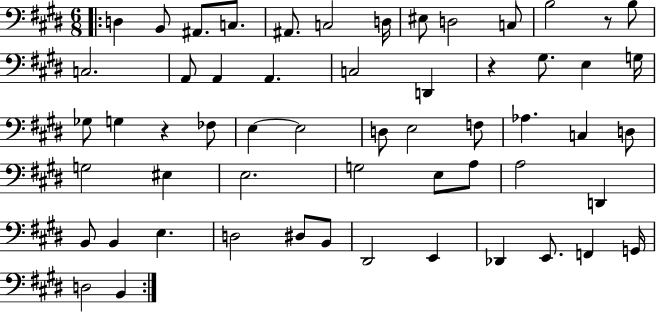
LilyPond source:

{
  \clef bass
  \numericTimeSignature
  \time 6/8
  \key e \major
  \repeat volta 2 { \bar ".|:" d4 b,8 ais,8. c8. | ais,8. c2 d16 | eis8 d2 c8 | b2 r8 b8 | \break c2. | a,8 a,4 a,4. | c2 d,4 | r4 gis8. e4 g16 | \break ges8 g4 r4 fes8 | e4~ e2 | d8 e2 f8 | aes4. c4 d8 | \break g2 eis4 | e2. | g2 e8 a8 | a2 d,4 | \break b,8 b,4 e4. | d2 dis8 b,8 | dis,2 e,4 | des,4 e,8. f,4 g,16 | \break d2 b,4 | }
}